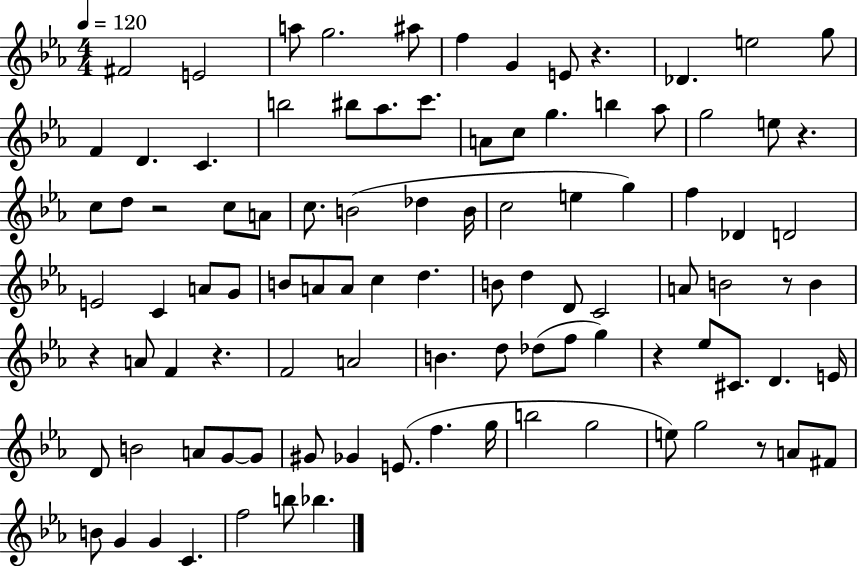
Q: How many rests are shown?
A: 8